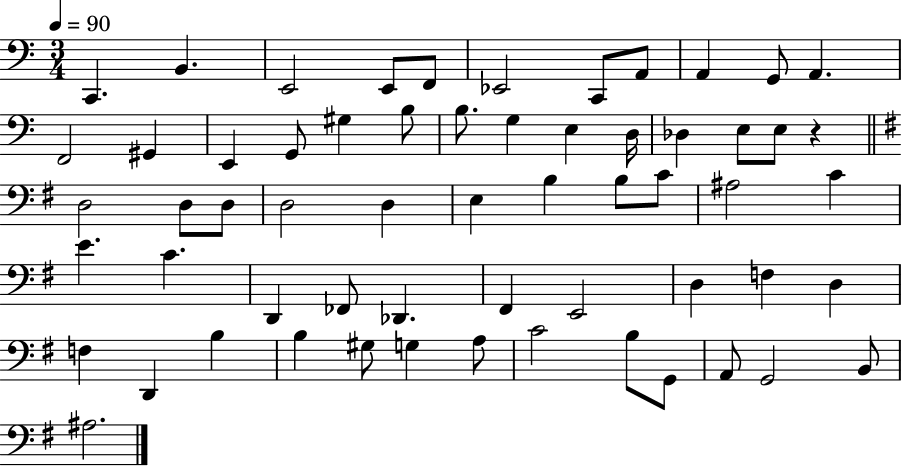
C2/q. B2/q. E2/h E2/e F2/e Eb2/h C2/e A2/e A2/q G2/e A2/q. F2/h G#2/q E2/q G2/e G#3/q B3/e B3/e. G3/q E3/q D3/s Db3/q E3/e E3/e R/q D3/h D3/e D3/e D3/h D3/q E3/q B3/q B3/e C4/e A#3/h C4/q E4/q. C4/q. D2/q Fb2/e Db2/q. F#2/q E2/h D3/q F3/q D3/q F3/q D2/q B3/q B3/q G#3/e G3/q A3/e C4/h B3/e G2/e A2/e G2/h B2/e A#3/h.